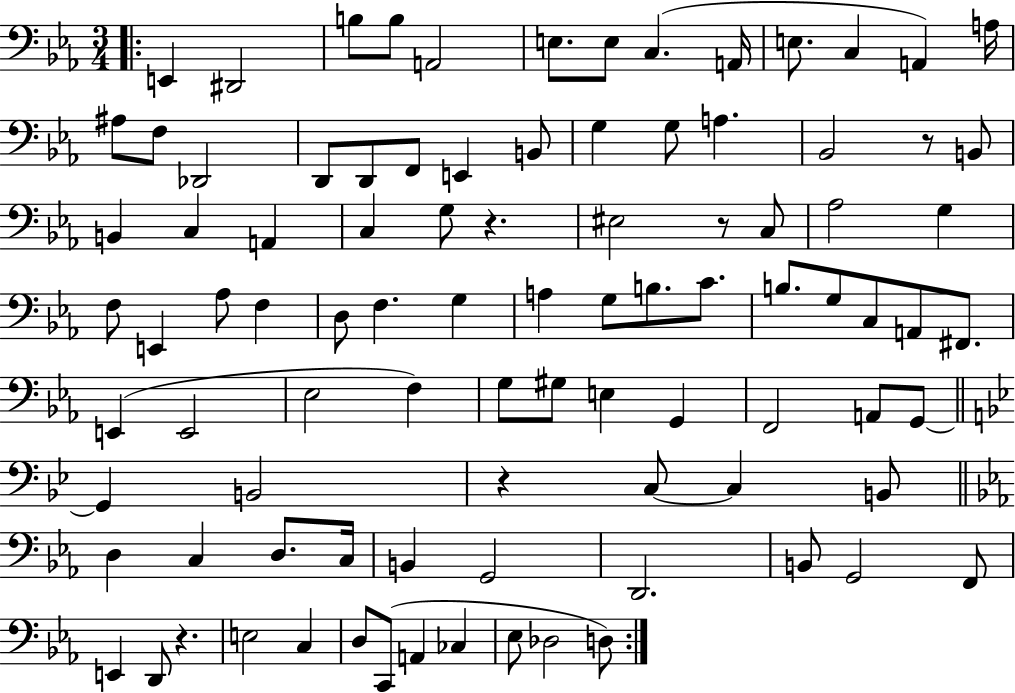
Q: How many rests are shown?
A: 5